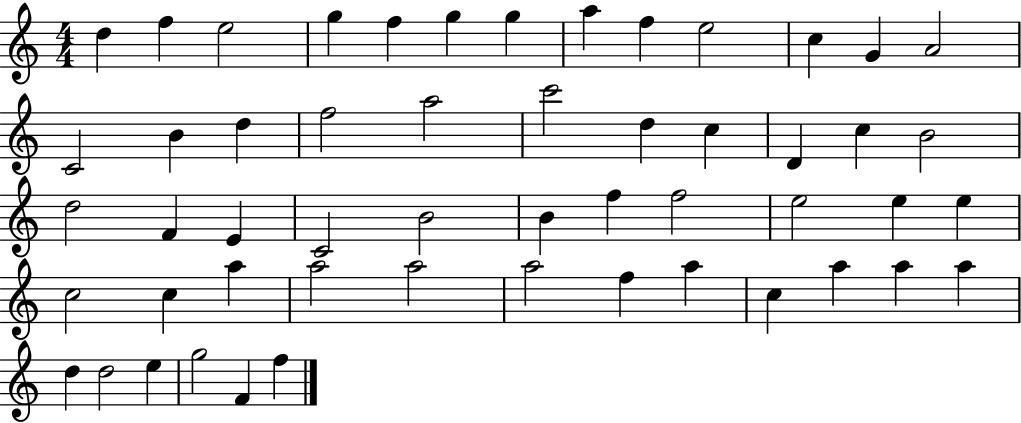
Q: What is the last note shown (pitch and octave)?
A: F5